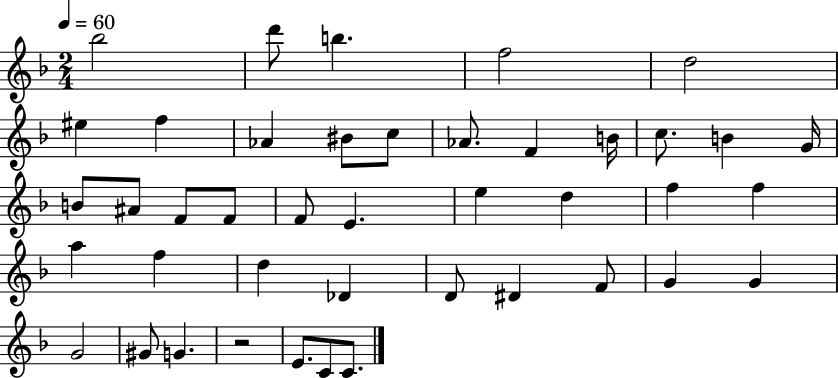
Bb5/h D6/e B5/q. F5/h D5/h E#5/q F5/q Ab4/q B#4/e C5/e Ab4/e. F4/q B4/s C5/e. B4/q G4/s B4/e A#4/e F4/e F4/e F4/e E4/q. E5/q D5/q F5/q F5/q A5/q F5/q D5/q Db4/q D4/e D#4/q F4/e G4/q G4/q G4/h G#4/e G4/q. R/h E4/e. C4/e C4/e.